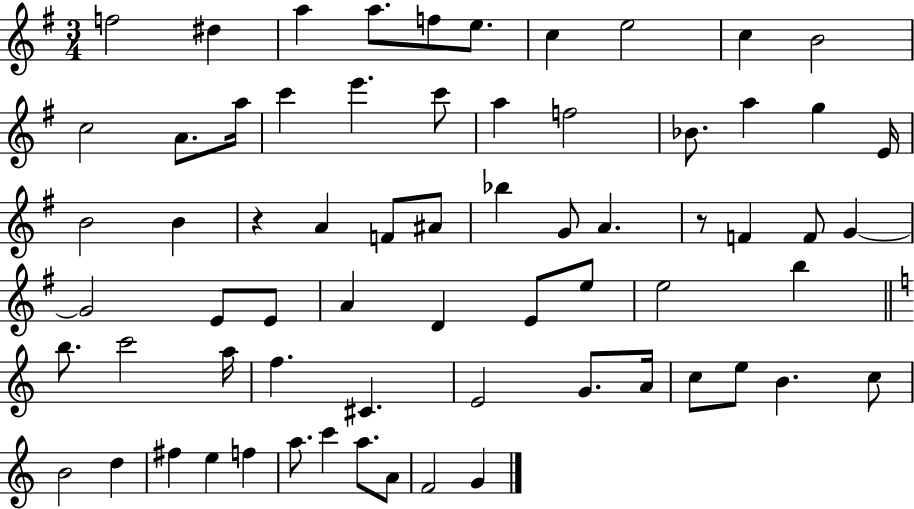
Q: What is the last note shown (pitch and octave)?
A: G4